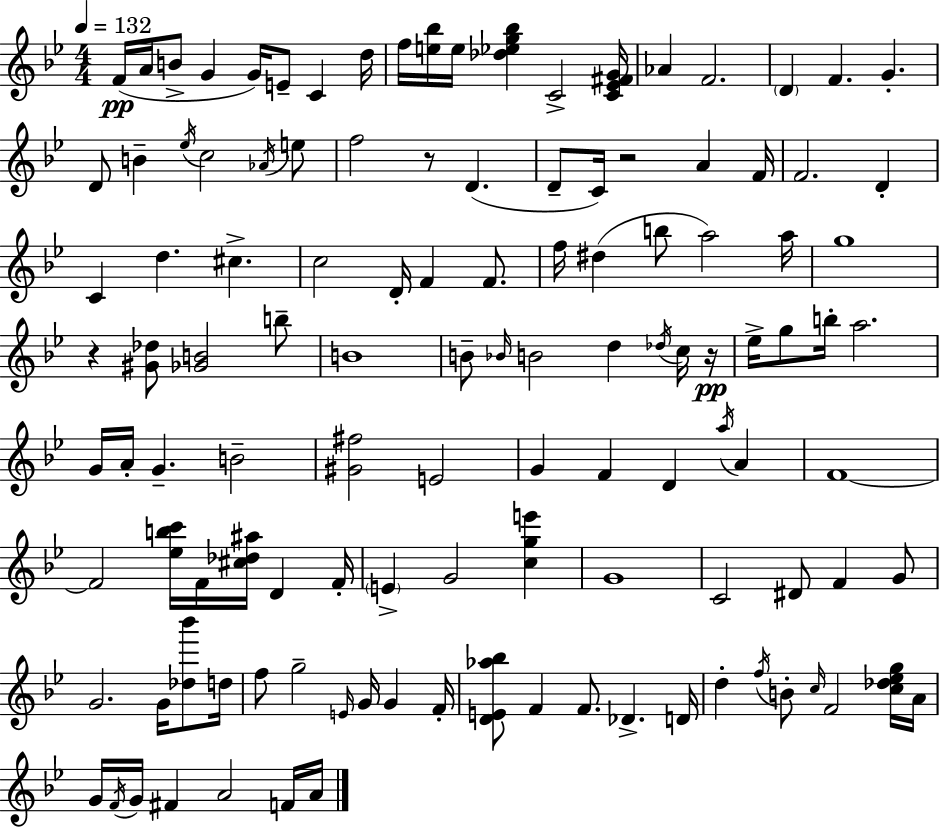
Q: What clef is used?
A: treble